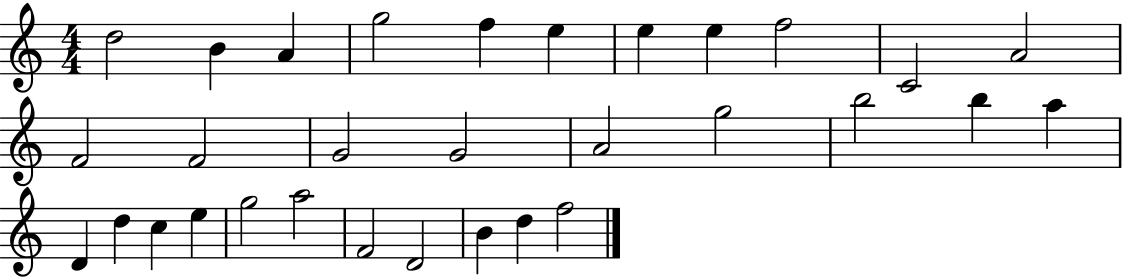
D5/h B4/q A4/q G5/h F5/q E5/q E5/q E5/q F5/h C4/h A4/h F4/h F4/h G4/h G4/h A4/h G5/h B5/h B5/q A5/q D4/q D5/q C5/q E5/q G5/h A5/h F4/h D4/h B4/q D5/q F5/h